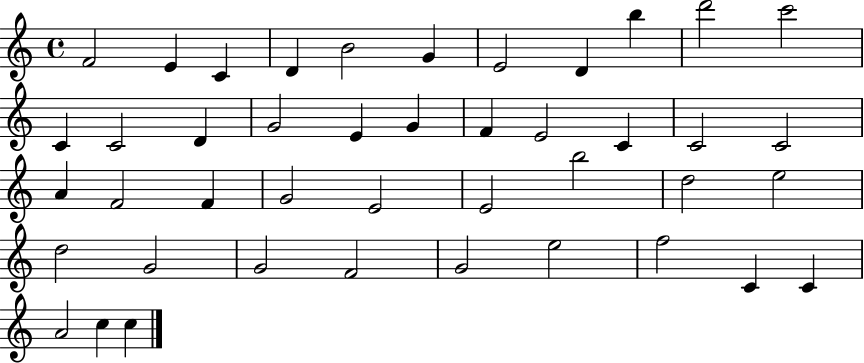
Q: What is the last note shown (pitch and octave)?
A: C5